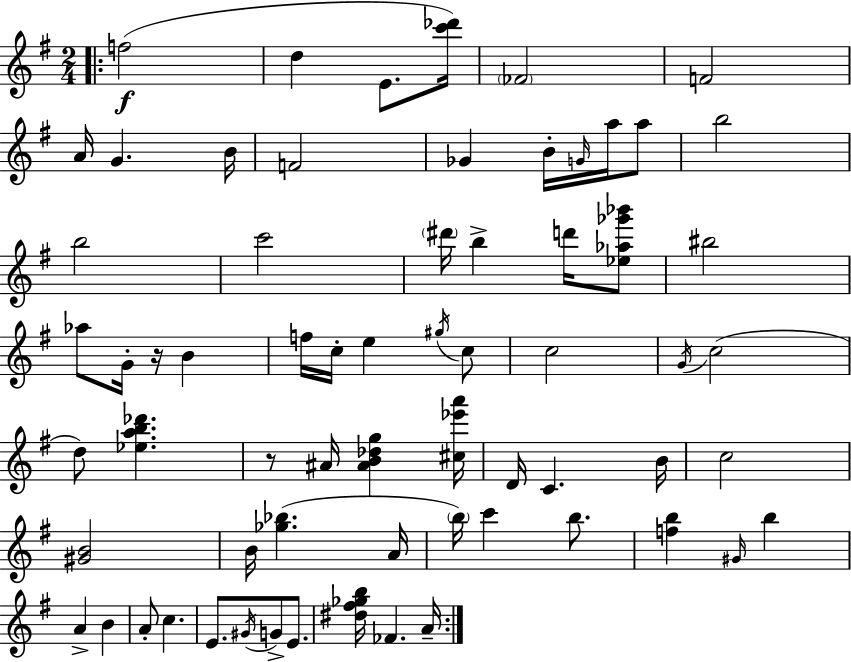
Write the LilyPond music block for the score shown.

{
  \clef treble
  \numericTimeSignature
  \time 2/4
  \key g \major
  \repeat volta 2 { \bar ".|:" f''2(\f | d''4 e'8. <c''' des'''>16) | \parenthesize fes'2 | f'2 | \break a'16 g'4. b'16 | f'2 | ges'4 b'16-. \grace { g'16 } a''16 a''8 | b''2 | \break b''2 | c'''2 | \parenthesize dis'''16 b''4-> d'''16 <ees'' aes'' ges''' bes'''>8 | bis''2 | \break aes''8 g'16-. r16 b'4 | f''16 c''16-. e''4 \acciaccatura { gis''16 } c''8 | c''2 | \acciaccatura { g'16 }( c''2 | \break d''8) <ees'' a'' b'' des'''>4. | r8 ais'16 <ais' b' des'' g''>4 <cis'' ees''' a'''>16 | d'16 c'4. b'16 | c''2 | \break <gis' b'>2 | b'16 <ges'' bes''>4.( a'16 | \parenthesize b''16) c'''4 b''8. | <f'' b''>4 \grace { gis'16 } b''4 | \break a'4-> b'4 | a'8-. c''4. | e'8. \acciaccatura { gis'16 } g'8-> e'8. | <dis'' fis'' ges'' b''>16 fes'4. a'16-- | \break }
}